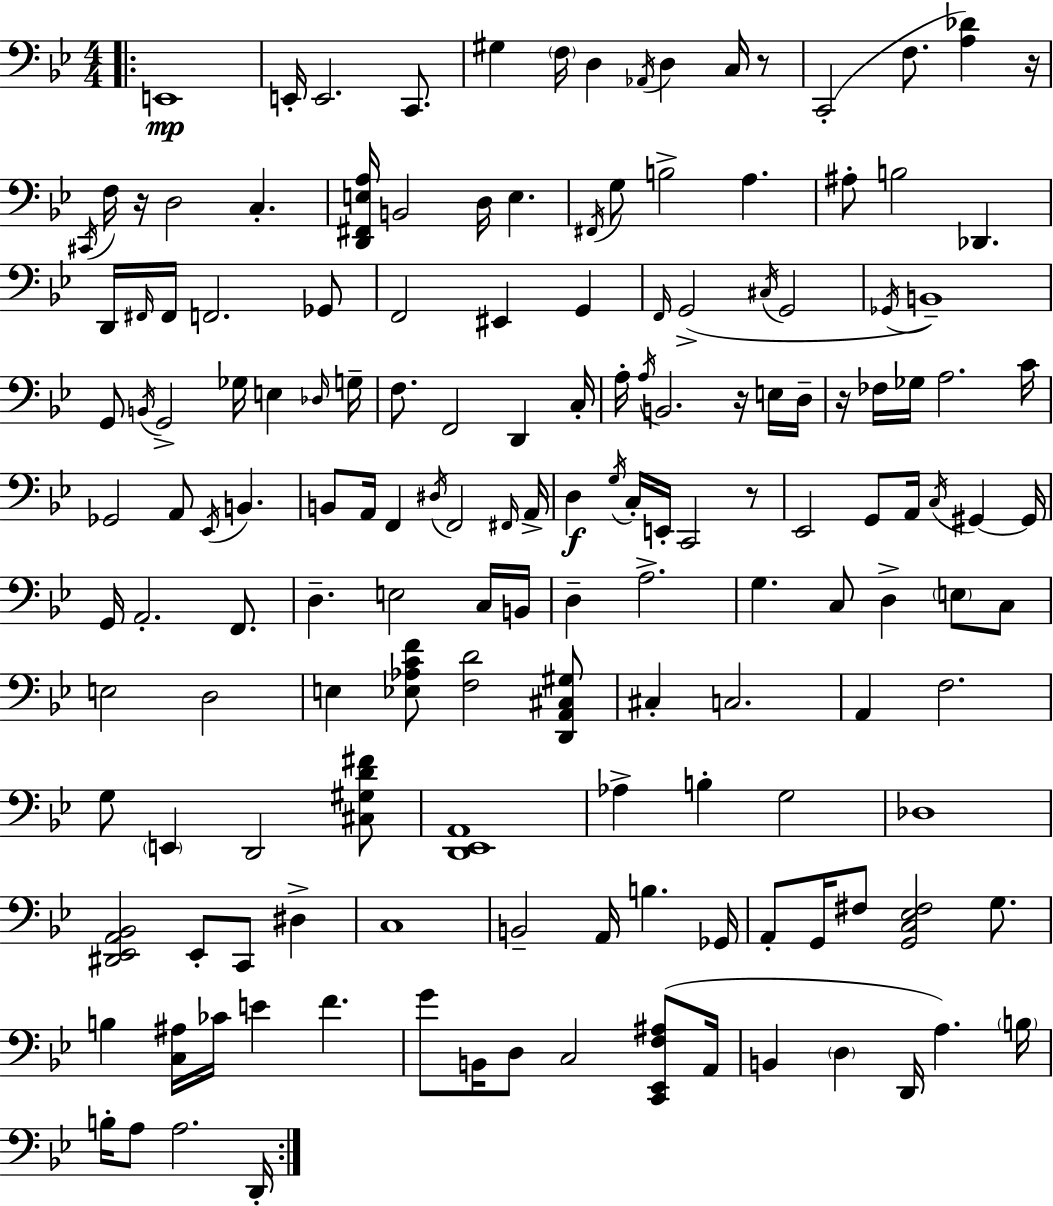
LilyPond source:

{
  \clef bass
  \numericTimeSignature
  \time 4/4
  \key bes \major
  \repeat volta 2 { \bar ".|:" e,1\mp | e,16-. e,2. c,8. | gis4 \parenthesize f16 d4 \acciaccatura { aes,16 } d4 c16 r8 | c,2-.( f8. <a des'>4) r16 | \break \acciaccatura { cis,16 } f16 r16 d2 c4.-. | <d, fis, e a>16 b,2 d16 e4. | \acciaccatura { fis,16 } g8 b2-> a4. | ais8-. b2 des,4. | \break d,16 \grace { fis,16 } fis,16 f,2. ges,8 | f,2 eis,4 g,4 | \grace { f,16 }( g,2-> \acciaccatura { cis16 } g,2 | \acciaccatura { ges,16 }) b,1-- | \break g,8 \acciaccatura { b,16 } g,2-> ges16 e4 \grace { des16 } g16-- | f8. f,2 d,4 c16-. | a16-. \acciaccatura { a16 } b,2. r16 e16 d16-- | r16 fes16 ges16 a2. c'16 | \break ges,2 a,8 \acciaccatura { ees,16 } b,4. | b,8 a,16 f,4 \acciaccatura { dis16 } f,2 \grace { fis,16 } a,16-> | d4\f \acciaccatura { g16 } c16-. e,16-. c,2 r8 | ees,2 g,8 a,16 \acciaccatura { c16 } gis,4~ gis,16 | \break g,16 a,2.-. f,8. | d4.-- e2 c16 b,16 | d4-- a2.-> | g4. c8 d4-> \parenthesize e8 c8 | \break e2 d2 | e4 <ees aes c' f'>8 <f d'>2 <d, a, cis gis>8 | cis4-. c2. | a,4 f2. | \break g8 \parenthesize e,4 d,2 <cis gis d' fis'>8 | <d, ees, a,>1 | aes4-> b4-. g2 | des1 | \break <dis, ees, a, bes,>2 ees,8-. c,8 dis4-> | c1 | b,2-- a,16 b4. ges,16 | a,8-. g,16 fis8 <g, c ees fis>2 g8. | \break b4 <c ais>16 ces'16 e'4 f'4. | g'8 b,16 d8 c2 <c, ees, f ais>8( a,16 | b,4 \parenthesize d4 d,16 a4.) \parenthesize b16 | b16-. a8 a2. d,16-. | \break }
}